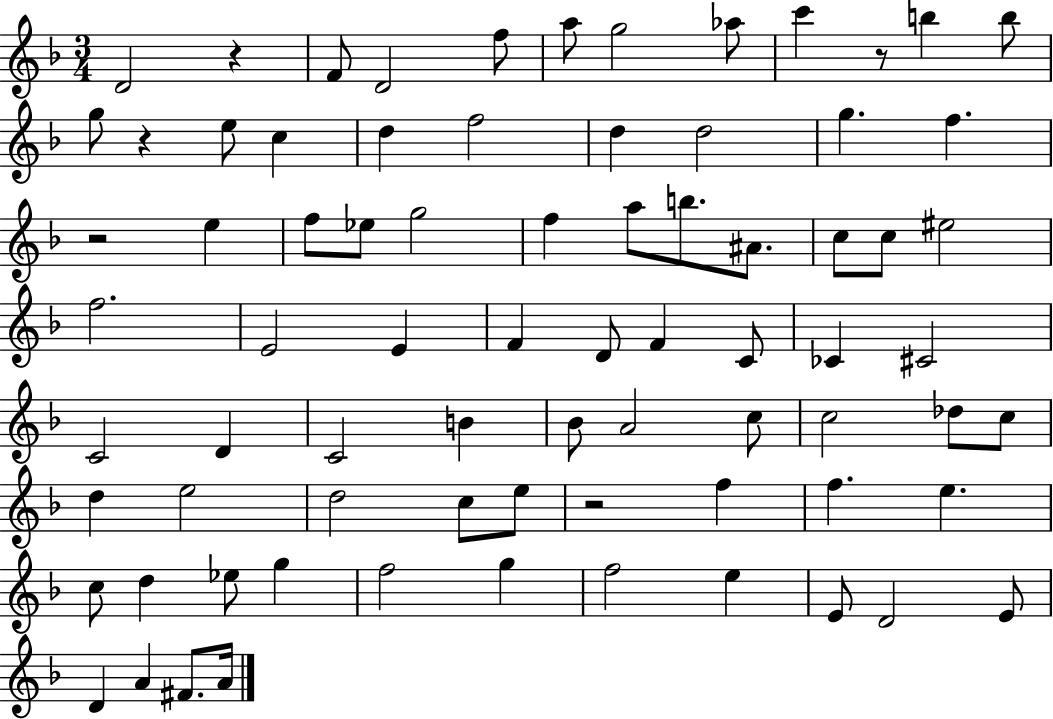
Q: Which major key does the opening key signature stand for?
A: F major